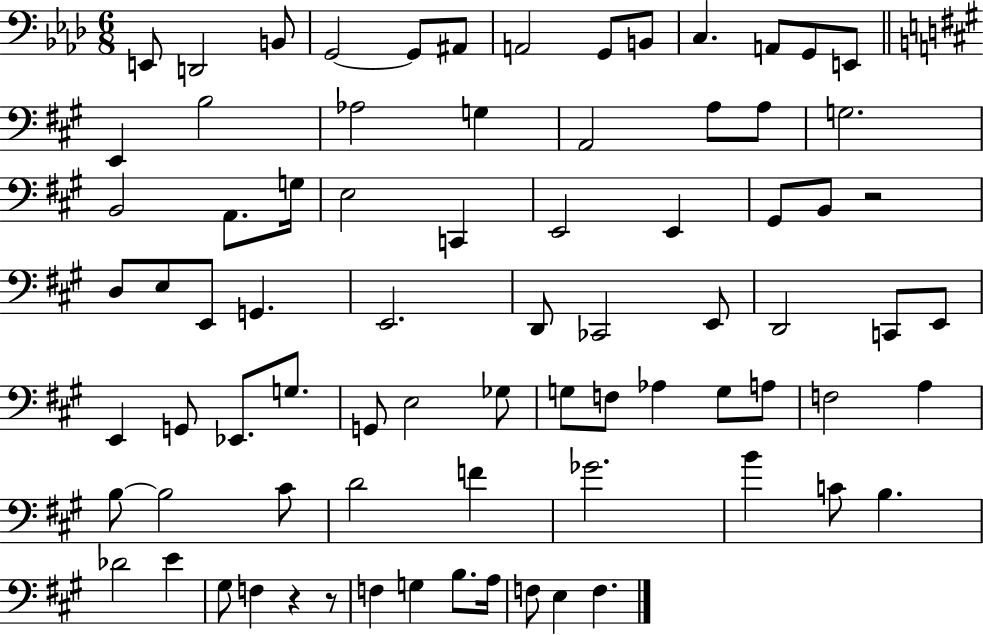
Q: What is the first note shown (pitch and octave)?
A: E2